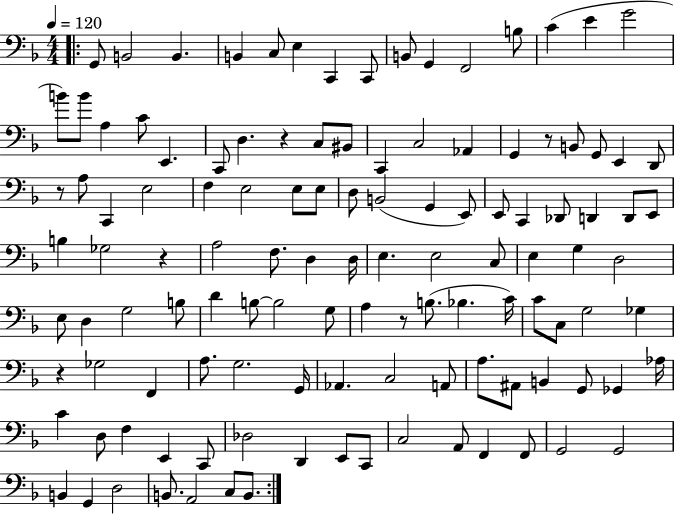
G2/e B2/h B2/q. B2/q C3/e E3/q C2/q C2/e B2/e G2/q F2/h B3/e C4/q E4/q G4/h B4/e B4/e A3/q C4/e E2/q. C2/e D3/q. R/q C3/e B#2/e C2/q C3/h Ab2/q G2/q R/e B2/e G2/e E2/q D2/e R/e A3/e C2/q E3/h F3/q E3/h E3/e E3/e D3/e B2/h G2/q E2/e E2/e C2/q Db2/e D2/q D2/e E2/e B3/q Gb3/h R/q A3/h F3/e. D3/q D3/s E3/q. E3/h C3/e E3/q G3/q D3/h E3/e D3/q G3/h B3/e D4/q B3/e B3/h G3/e A3/q R/e B3/e. Bb3/q. C4/s C4/e C3/e G3/h Gb3/q R/q Gb3/h F2/q A3/e. G3/h. G2/s Ab2/q. C3/h A2/e A3/e. A#2/e B2/q G2/e Gb2/q Ab3/s C4/q D3/e F3/q E2/q C2/e Db3/h D2/q E2/e C2/e C3/h A2/e F2/q F2/e G2/h G2/h B2/q G2/q D3/h B2/e. A2/h C3/e B2/e.